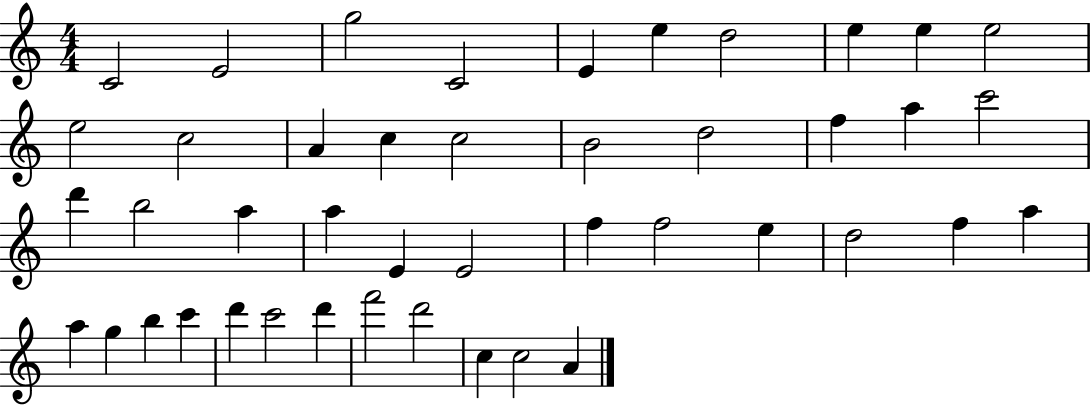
{
  \clef treble
  \numericTimeSignature
  \time 4/4
  \key c \major
  c'2 e'2 | g''2 c'2 | e'4 e''4 d''2 | e''4 e''4 e''2 | \break e''2 c''2 | a'4 c''4 c''2 | b'2 d''2 | f''4 a''4 c'''2 | \break d'''4 b''2 a''4 | a''4 e'4 e'2 | f''4 f''2 e''4 | d''2 f''4 a''4 | \break a''4 g''4 b''4 c'''4 | d'''4 c'''2 d'''4 | f'''2 d'''2 | c''4 c''2 a'4 | \break \bar "|."
}